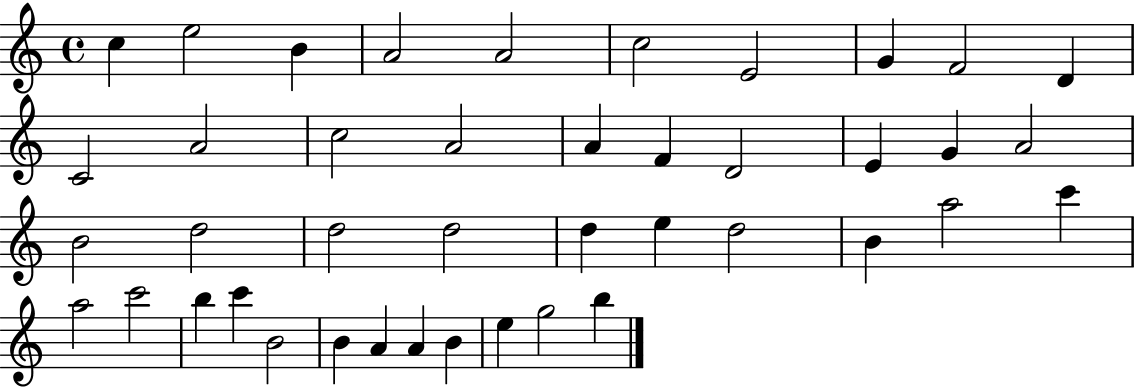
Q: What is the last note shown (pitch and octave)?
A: B5